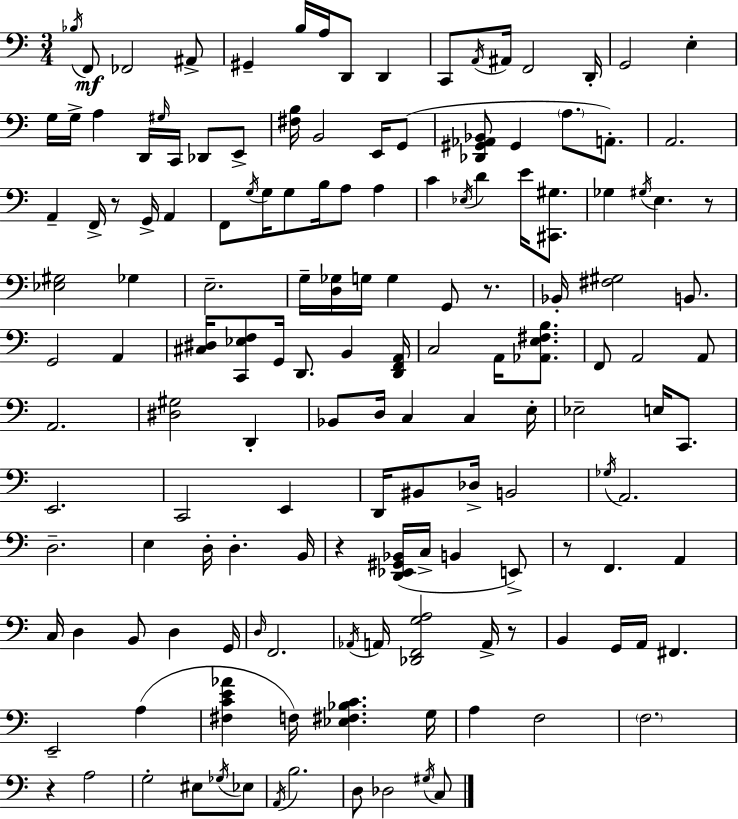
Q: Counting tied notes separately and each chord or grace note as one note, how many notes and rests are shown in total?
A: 150